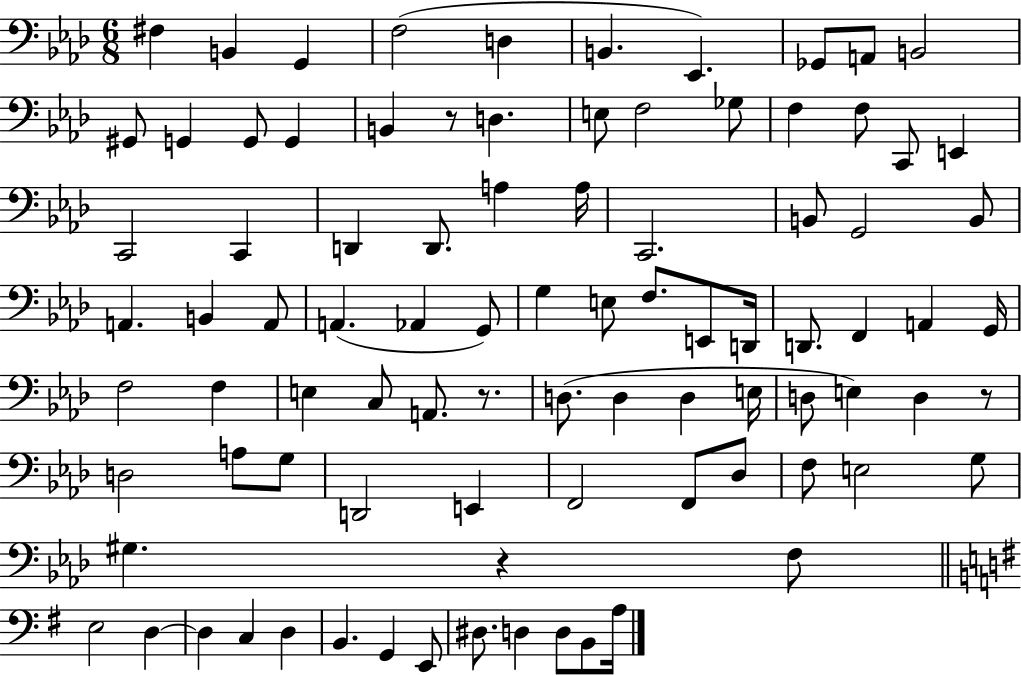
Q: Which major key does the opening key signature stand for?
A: Ab major